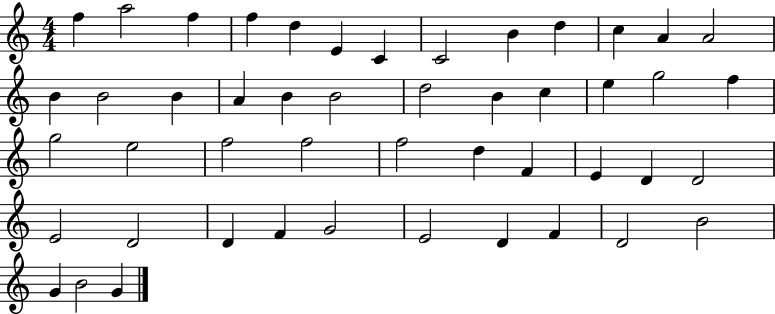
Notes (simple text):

F5/q A5/h F5/q F5/q D5/q E4/q C4/q C4/h B4/q D5/q C5/q A4/q A4/h B4/q B4/h B4/q A4/q B4/q B4/h D5/h B4/q C5/q E5/q G5/h F5/q G5/h E5/h F5/h F5/h F5/h D5/q F4/q E4/q D4/q D4/h E4/h D4/h D4/q F4/q G4/h E4/h D4/q F4/q D4/h B4/h G4/q B4/h G4/q